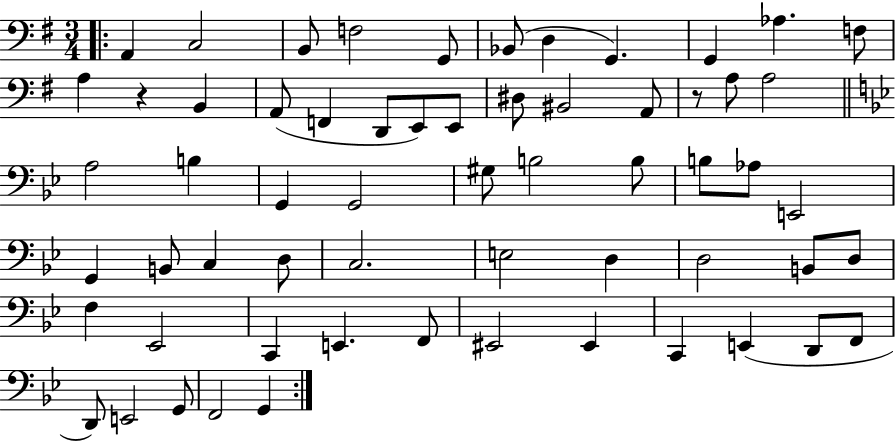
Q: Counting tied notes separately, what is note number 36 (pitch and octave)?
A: C3